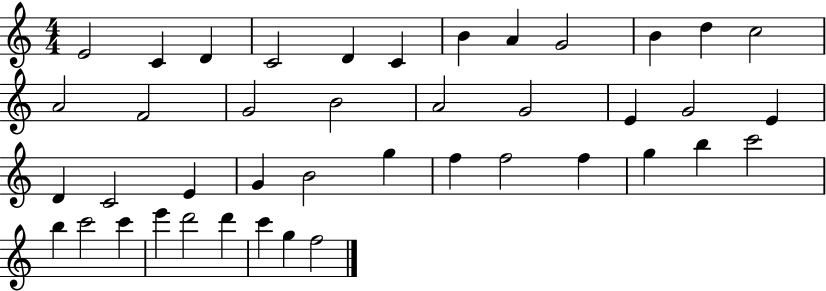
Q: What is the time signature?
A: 4/4